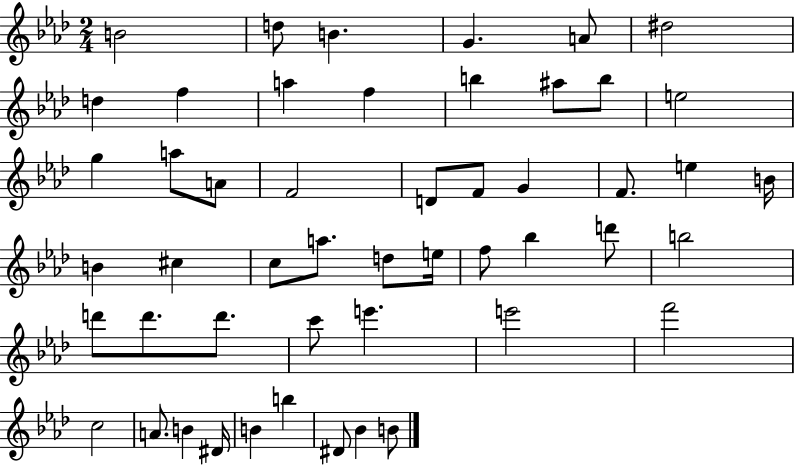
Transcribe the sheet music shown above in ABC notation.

X:1
T:
M:2/4
L:1/8
K:Ab
=B4 | =d =B3 | G3 =A | ^d4 |
=d2 f2 | =a2 f2 | =b2 ^a =b | =e4 |
g2 =a =A | F4 | =D F G2 | F3/2 =e2 =B/2 |
=B2 ^c2 | c =a3/2 =d =e/2 | f b2 =d' | =b4 |
=d' =d'3/2 =d'3/2 | c' =e'3 | =e'4 | f'4 |
c4 | =A3/2 =B2 ^D/2 | =B2 =b2 | ^D B2 =B |]